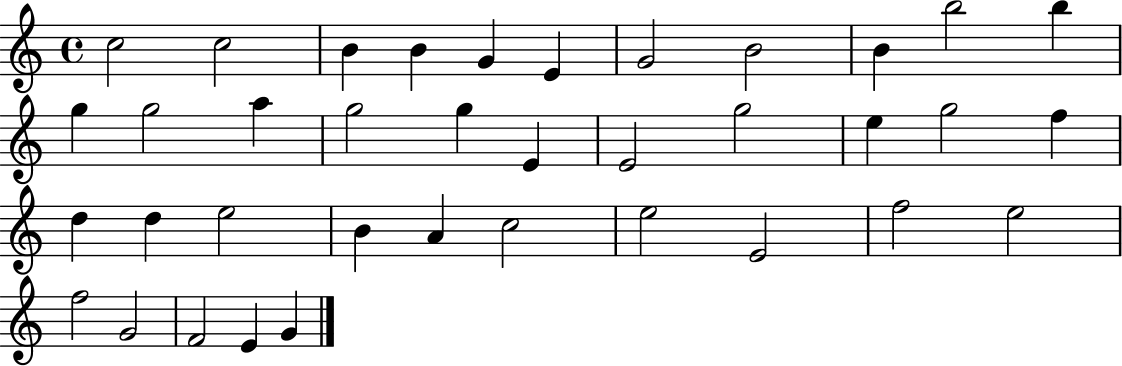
C5/h C5/h B4/q B4/q G4/q E4/q G4/h B4/h B4/q B5/h B5/q G5/q G5/h A5/q G5/h G5/q E4/q E4/h G5/h E5/q G5/h F5/q D5/q D5/q E5/h B4/q A4/q C5/h E5/h E4/h F5/h E5/h F5/h G4/h F4/h E4/q G4/q